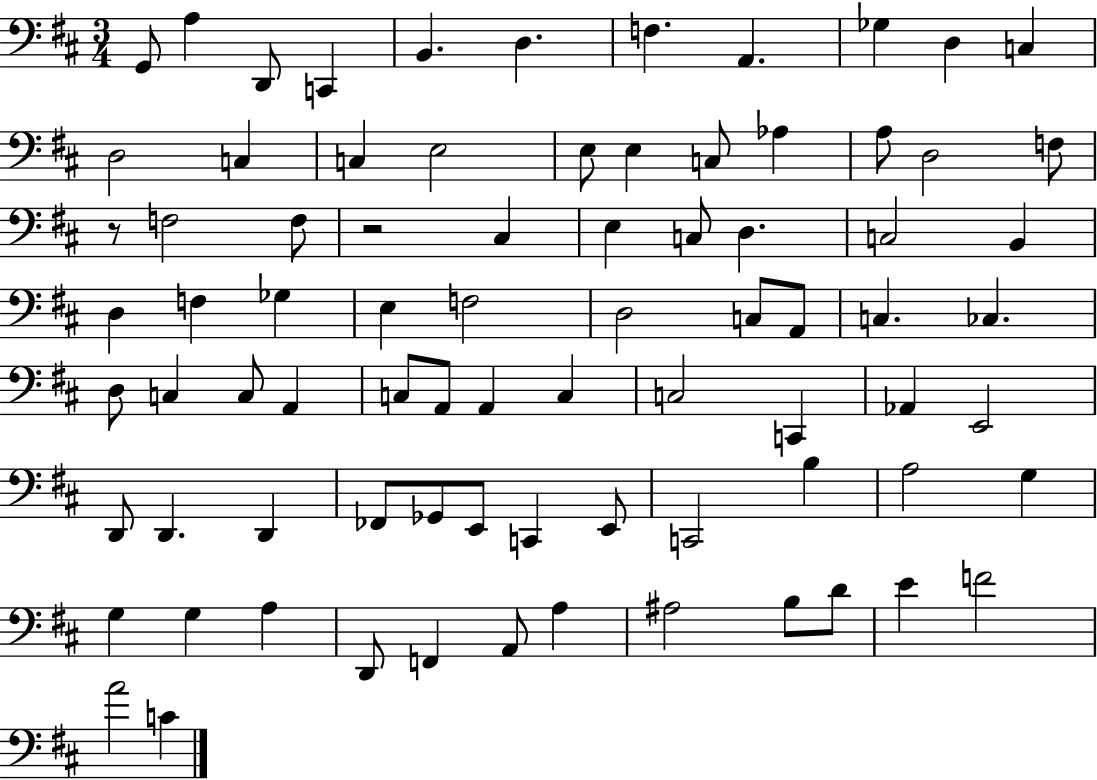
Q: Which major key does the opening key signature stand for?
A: D major